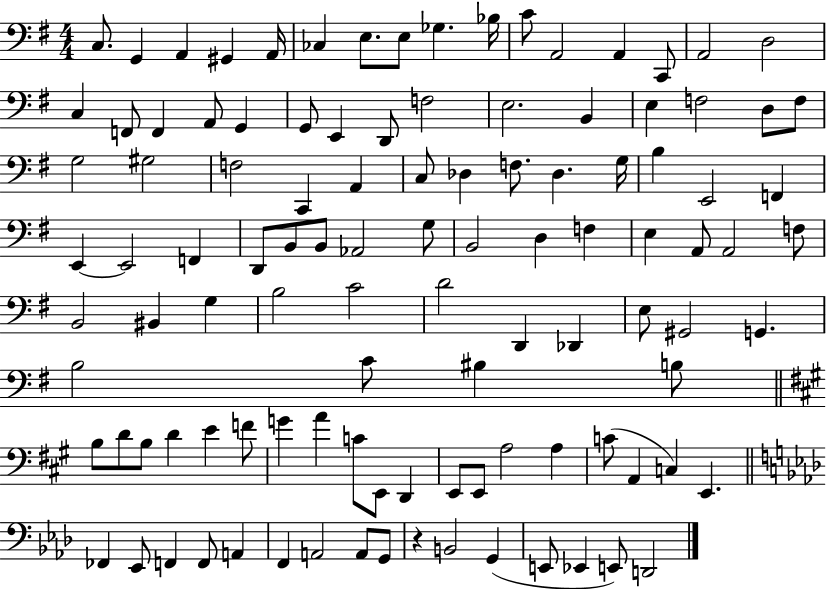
C3/e. G2/q A2/q G#2/q A2/s Cb3/q E3/e. E3/e Gb3/q. Bb3/s C4/e A2/h A2/q C2/e A2/h D3/h C3/q F2/e F2/q A2/e G2/q G2/e E2/q D2/e F3/h E3/h. B2/q E3/q F3/h D3/e F3/e G3/h G#3/h F3/h C2/q A2/q C3/e Db3/q F3/e. Db3/q. G3/s B3/q E2/h F2/q E2/q E2/h F2/q D2/e B2/e B2/e Ab2/h G3/e B2/h D3/q F3/q E3/q A2/e A2/h F3/e B2/h B#2/q G3/q B3/h C4/h D4/h D2/q Db2/q E3/e G#2/h G2/q. B3/h C4/e B#3/q B3/e B3/e D4/e B3/e D4/q E4/q F4/e G4/q A4/q C4/e E2/e D2/q E2/e E2/e A3/h A3/q C4/e A2/q C3/q E2/q. Fb2/q Eb2/e F2/q F2/e A2/q F2/q A2/h A2/e G2/e R/q B2/h G2/q E2/e Eb2/q E2/e D2/h